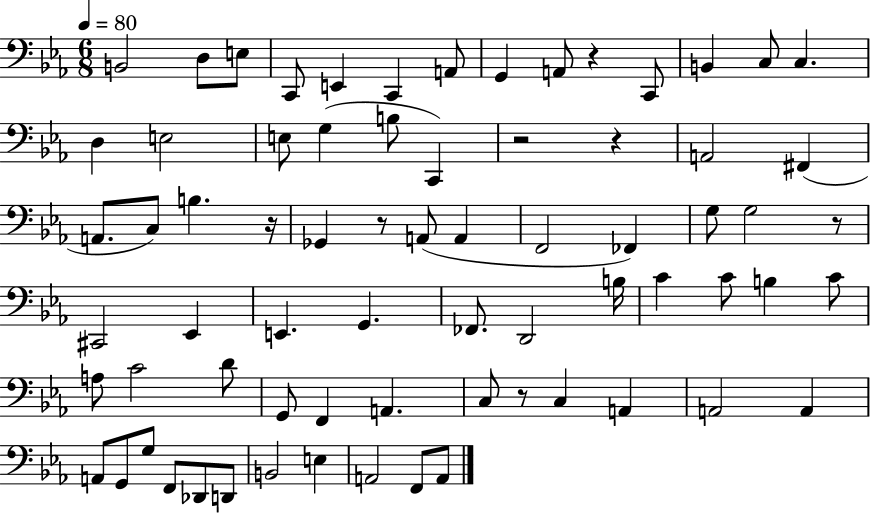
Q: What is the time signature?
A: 6/8